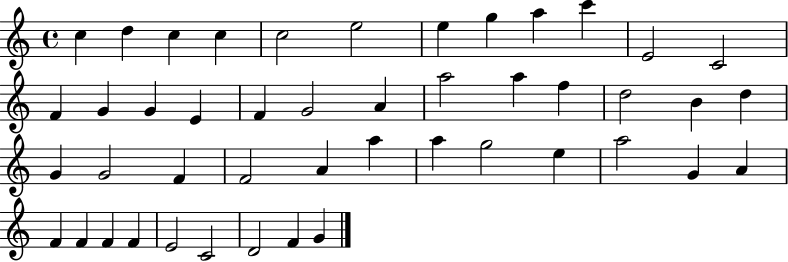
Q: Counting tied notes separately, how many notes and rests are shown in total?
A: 46